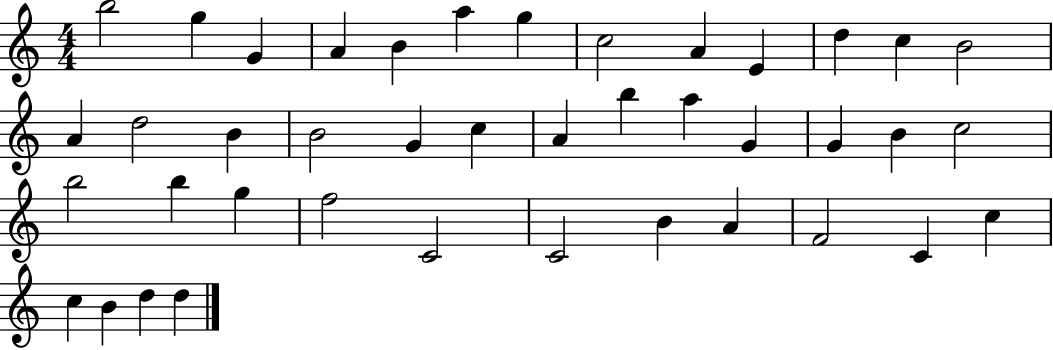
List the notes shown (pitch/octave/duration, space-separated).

B5/h G5/q G4/q A4/q B4/q A5/q G5/q C5/h A4/q E4/q D5/q C5/q B4/h A4/q D5/h B4/q B4/h G4/q C5/q A4/q B5/q A5/q G4/q G4/q B4/q C5/h B5/h B5/q G5/q F5/h C4/h C4/h B4/q A4/q F4/h C4/q C5/q C5/q B4/q D5/q D5/q